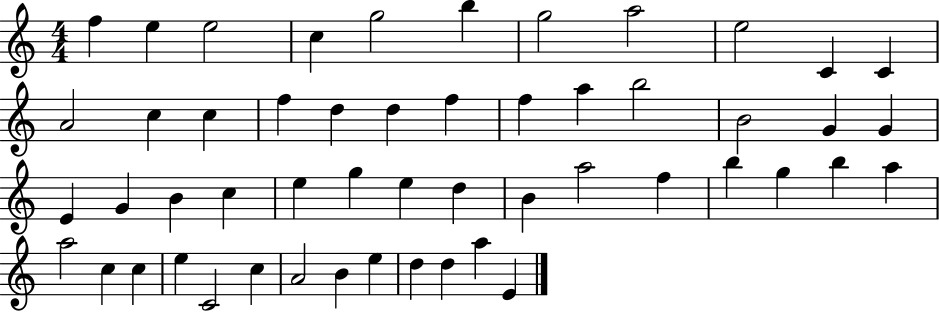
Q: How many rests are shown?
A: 0